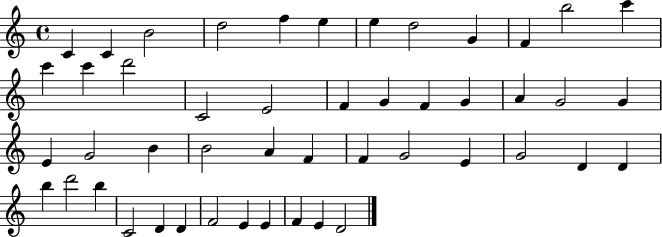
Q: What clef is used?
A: treble